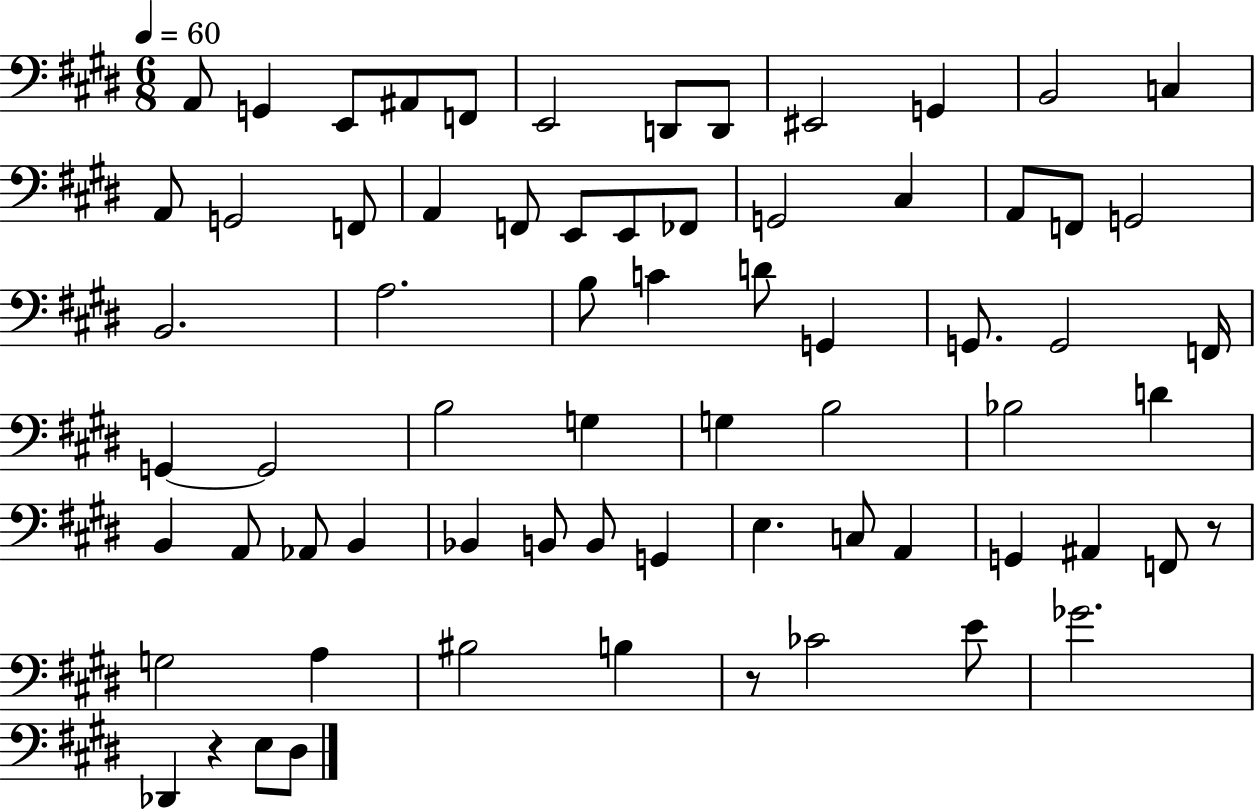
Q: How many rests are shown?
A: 3